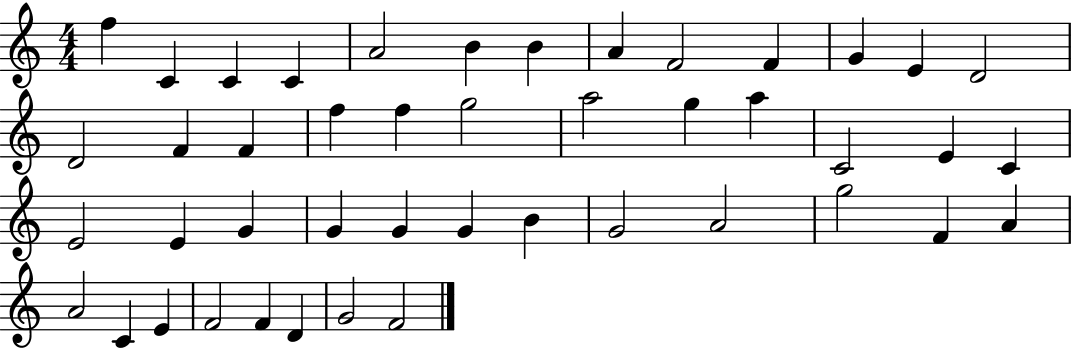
X:1
T:
M:4/4
L:1/8
K:C
f2 C2 C2 C2 | A4 B2 B2 | A2 F4 F2 | G2 E2 D4 |
D4 F2 F2 | f2 f2 g4 | a4 g2 a2 | C4 E2 C2 |
E4 E2 G2 | G2 G2 G2 B2 | G4 A4 | g4 F2 A2 |
A4 C2 E2 | F4 F2 D2 | G4 F4 |]